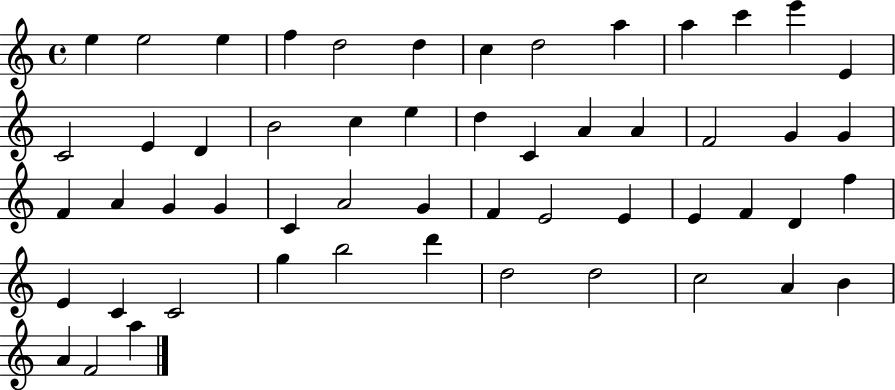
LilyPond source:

{
  \clef treble
  \time 4/4
  \defaultTimeSignature
  \key c \major
  e''4 e''2 e''4 | f''4 d''2 d''4 | c''4 d''2 a''4 | a''4 c'''4 e'''4 e'4 | \break c'2 e'4 d'4 | b'2 c''4 e''4 | d''4 c'4 a'4 a'4 | f'2 g'4 g'4 | \break f'4 a'4 g'4 g'4 | c'4 a'2 g'4 | f'4 e'2 e'4 | e'4 f'4 d'4 f''4 | \break e'4 c'4 c'2 | g''4 b''2 d'''4 | d''2 d''2 | c''2 a'4 b'4 | \break a'4 f'2 a''4 | \bar "|."
}